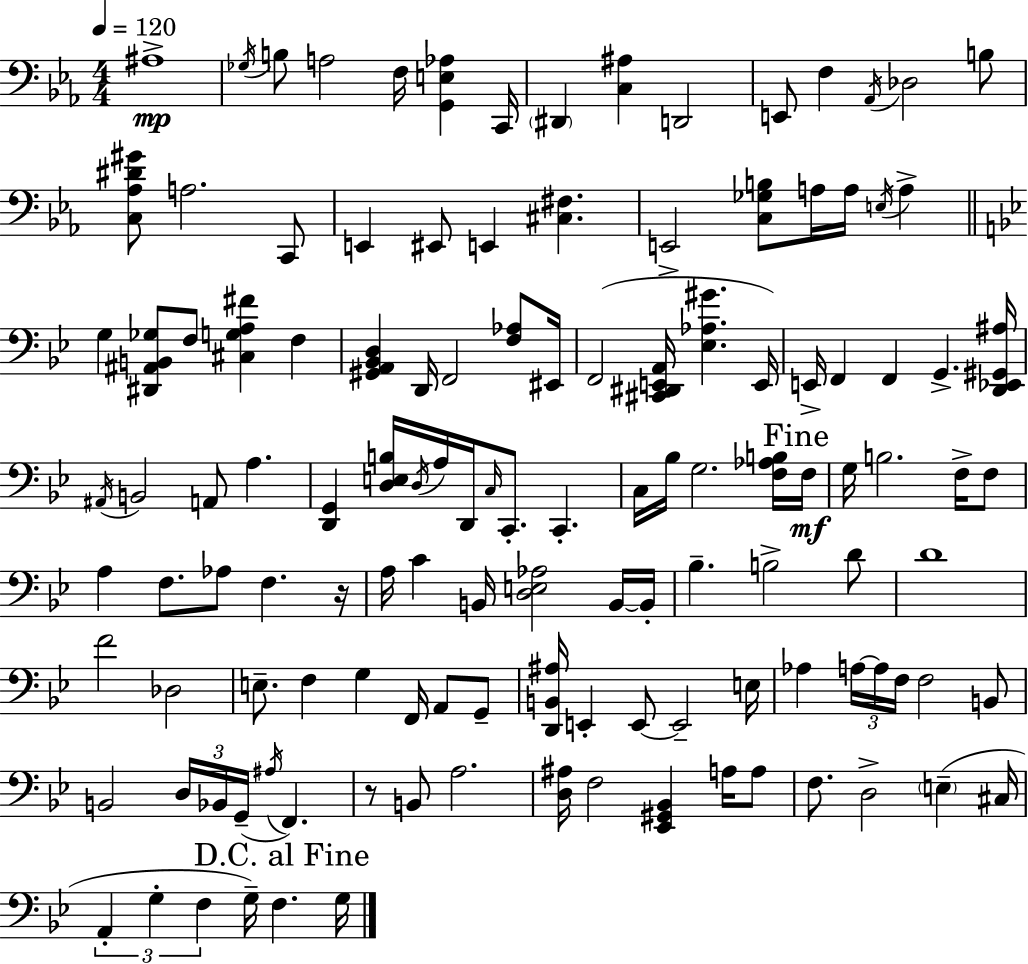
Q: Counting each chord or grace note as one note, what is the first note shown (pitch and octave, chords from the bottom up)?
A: A#3